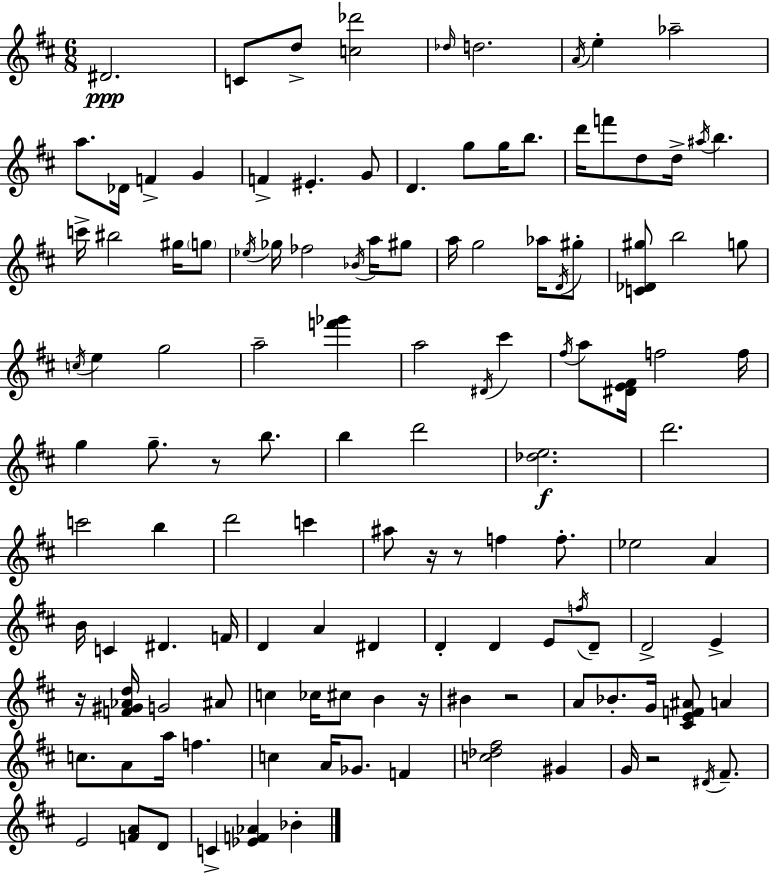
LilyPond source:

{
  \clef treble
  \numericTimeSignature
  \time 6/8
  \key d \major
  dis'2.\ppp | c'8 d''8-> <c'' des'''>2 | \grace { des''16 } d''2. | \acciaccatura { a'16 } e''4-. aes''2-- | \break a''8. des'16 f'4-> g'4 | f'4-> eis'4.-. g'8 | d'4. g''8 g''16 b''8. | d'''16 f'''8 d''8 d''16-> \acciaccatura { ais''16 } b''4. | \break c'''16-> bis''2 gis''16 \parenthesize g''8 | \acciaccatura { ees''16 } ges''16 fes''2 \acciaccatura { bes'16 } a''16 gis''8 | a''16 g''2 aes''16 \acciaccatura { d'16 } gis''8-. | <c' des' gis''>8 b''2 g''8 | \break \acciaccatura { c''16 } e''4 g''2 | a''2-- <f''' ges'''>4 | a''2 \acciaccatura { dis'16 } cis'''4 | \acciaccatura { fis''16 } a''8 <dis' e' fis'>16 f''2 f''16 | \break g''4 g''8.-- r8 b''8. | b''4 d'''2 | <des'' e''>2.\f | d'''2. | \break c'''2 b''4 | d'''2 c'''4 | ais''8 r16 r8 f''4 f''8.-. | ees''2 a'4 | \break b'16 c'4 dis'4. f'16 | d'4 a'4 dis'4 | d'4-. d'4 e'8 \acciaccatura { f''16 } d'8-- | d'2-> e'4-> | \break r16 <f' gis' aes' d''>16 g'2 ais'8 | c''4 ces''16 cis''8 b'4 r16 | bis'4 r2 | a'8 bes'8.-. g'16 <cis' e' f' ais'>8 a'4 | \break c''8. a'8 a''16 f''4. | c''4 a'16 ges'8. f'4 | <c'' des'' fis''>2 gis'4 | g'16 r2 \acciaccatura { dis'16 } fis'8.-- | \break e'2 <f' a'>8 d'8 | c'4-> <ees' f' aes'>4 bes'4-. | \bar "|."
}